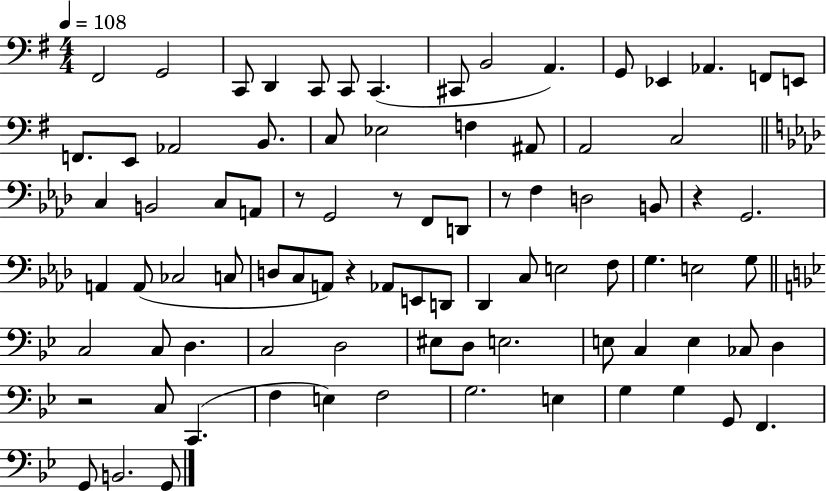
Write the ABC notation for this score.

X:1
T:
M:4/4
L:1/8
Q:1/4=108
K:G clef=bass
F,,4 G,,4 | C,, D,,2 C,, C,, (C,,3 | ^C,, B,,4 A,,3) | G,, _E,,2 _A,,3 =F,, =E,, |
=F,,3/2 E,, _A,,4 B,,3/2 | C, _E,4 =F,2 ^A,, | A,,4 C,4 ||
K:Ab clef=bass
C,2 =B,,4 C, =A,, | z G,,4 z F,, =D,, | z F,2 =D,4 =B,, | z2 G,,6 |
=A,,2 (=A,, _C,4 =C, | =D, C, =A,,) z2 _A,, =E,, =D,, | D,,2 C, =E,4 F, | G,3 =E,4 G, ||
K:Bb clef=bass
C,4 C, D,3 | C,4 D,4 | ^E, D, =E,6 | =E, C,2 =E,2 _C, D,2 |
z4 C, (C,,3 | F,2 =E,2) F,4 | G,6 =E,2 | G,2 G,2 G,, F,,3 |
G,, =B,,6 G,, |]